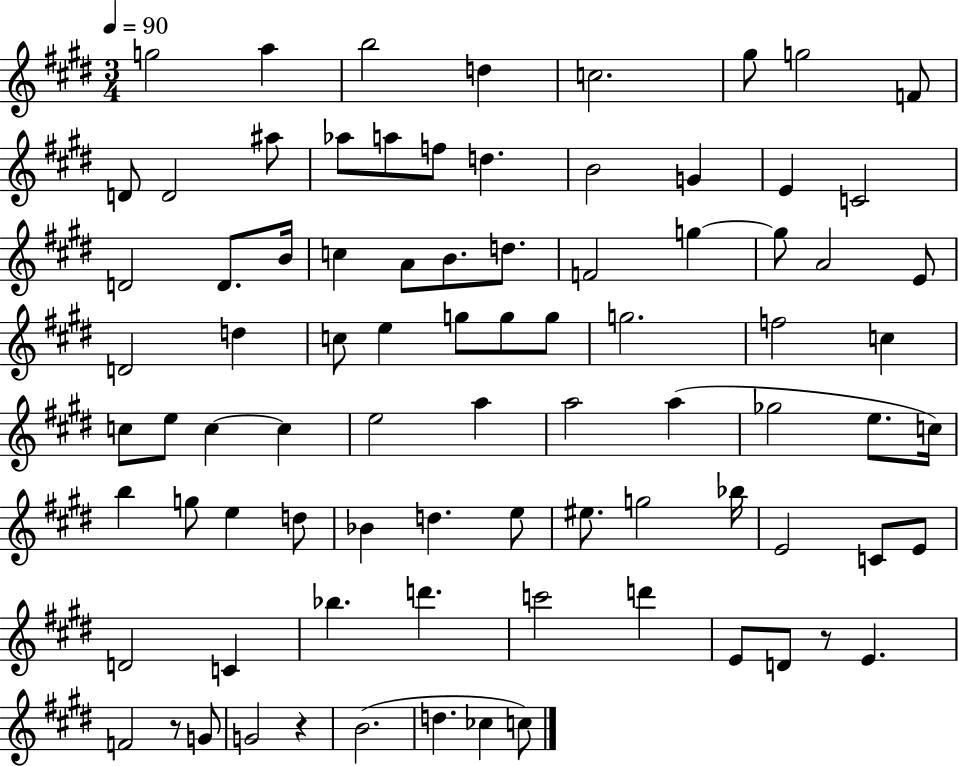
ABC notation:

X:1
T:
M:3/4
L:1/8
Q:1/4=90
K:E
=g4 a2 | b4 =d2 | =c6 | g =g4 =F |
=D =D4 ^a | _a =a =f =d3 | B4 =G2 | E2 =C4 |
=D4 =D3/2 B/2 | =c2 A B3/2 =d3/2 | =F4 =g2- | =g A4 E |
=D4 =d2 | =c e2 =g =g =g | =g6 | =f4 =c2 |
=c e =c2- =c2 | e4 a2 | a4 (a2 | _g4 e3/2 =c/2) |
b2 =g e2 =d | _B2 =d3 e | ^e3/2 =g4 _b/2 | E4 =C E |
=D4 =C2 | _b3 =d'3 | =c'4 =d'2 | E =D z E3 |
=F4 z =G | =G4 z2 | (B6 | =d3 _c2 =c) |]